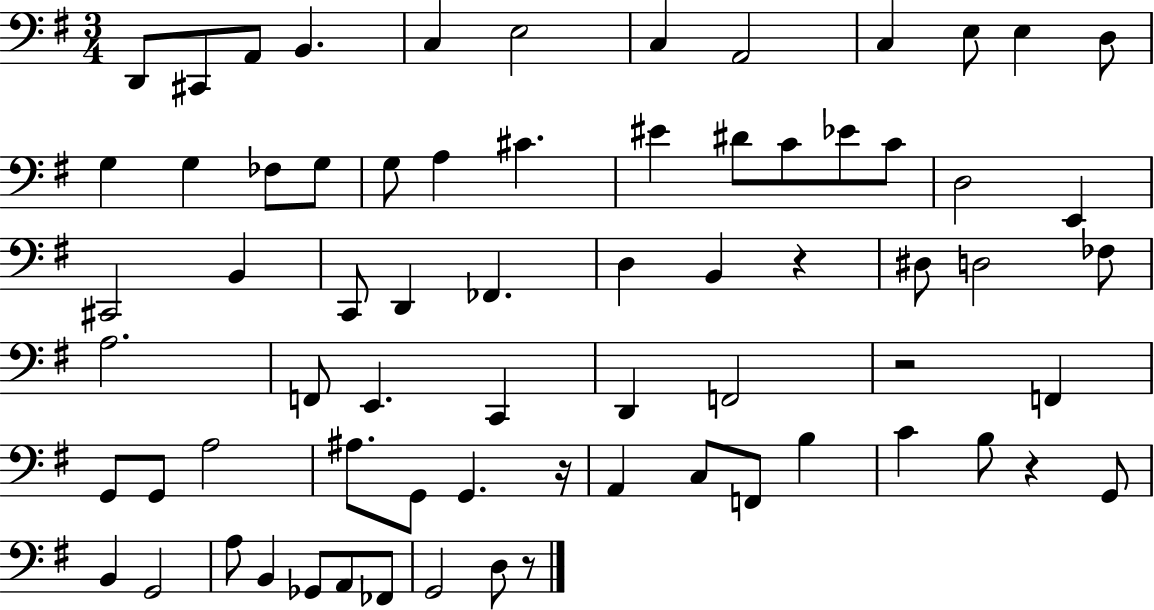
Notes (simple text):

D2/e C#2/e A2/e B2/q. C3/q E3/h C3/q A2/h C3/q E3/e E3/q D3/e G3/q G3/q Fb3/e G3/e G3/e A3/q C#4/q. E#4/q D#4/e C4/e Eb4/e C4/e D3/h E2/q C#2/h B2/q C2/e D2/q Fb2/q. D3/q B2/q R/q D#3/e D3/h Fb3/e A3/h. F2/e E2/q. C2/q D2/q F2/h R/h F2/q G2/e G2/e A3/h A#3/e. G2/e G2/q. R/s A2/q C3/e F2/e B3/q C4/q B3/e R/q G2/e B2/q G2/h A3/e B2/q Gb2/e A2/e Fb2/e G2/h D3/e R/e